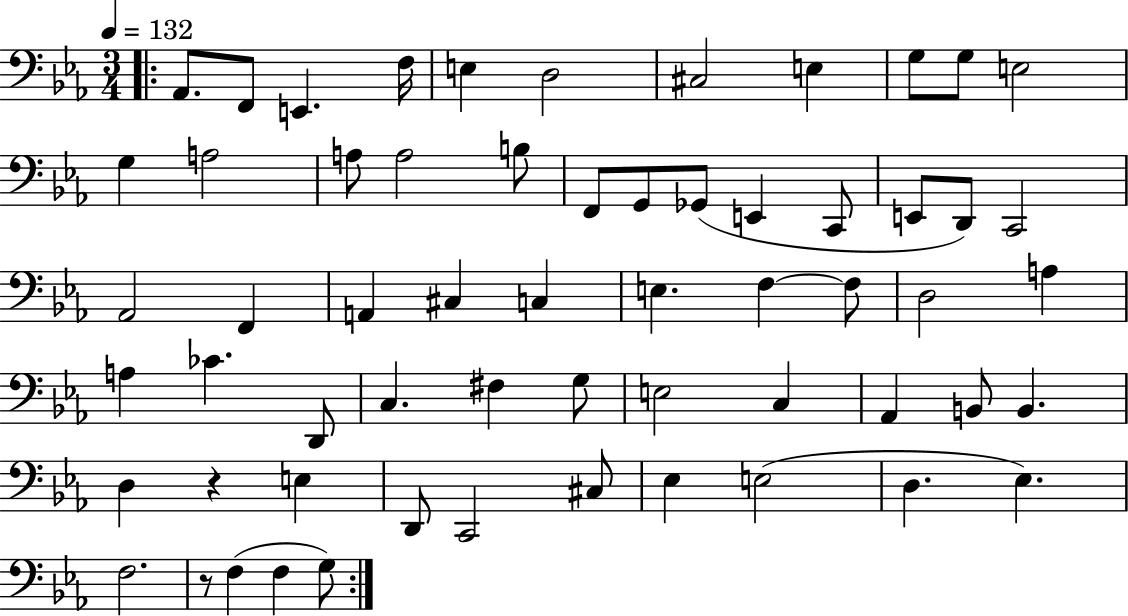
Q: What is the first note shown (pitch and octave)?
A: Ab2